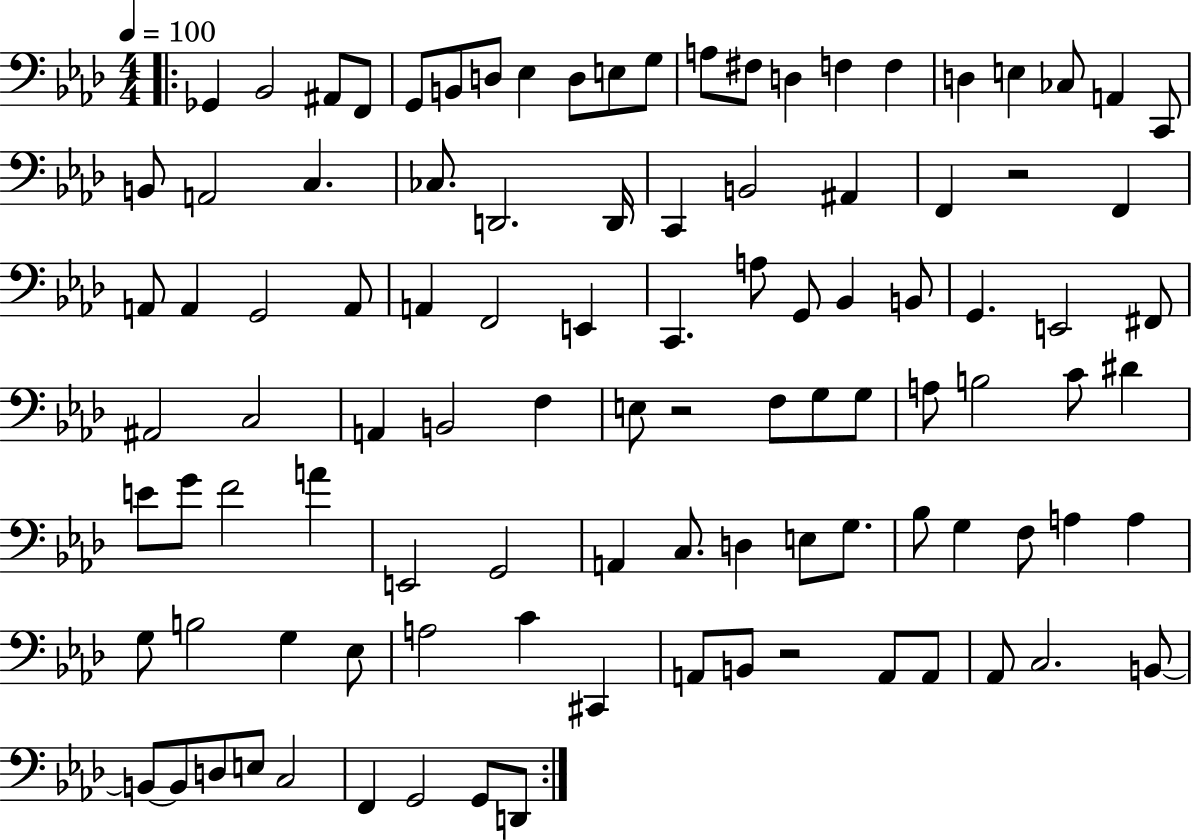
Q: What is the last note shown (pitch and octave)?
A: D2